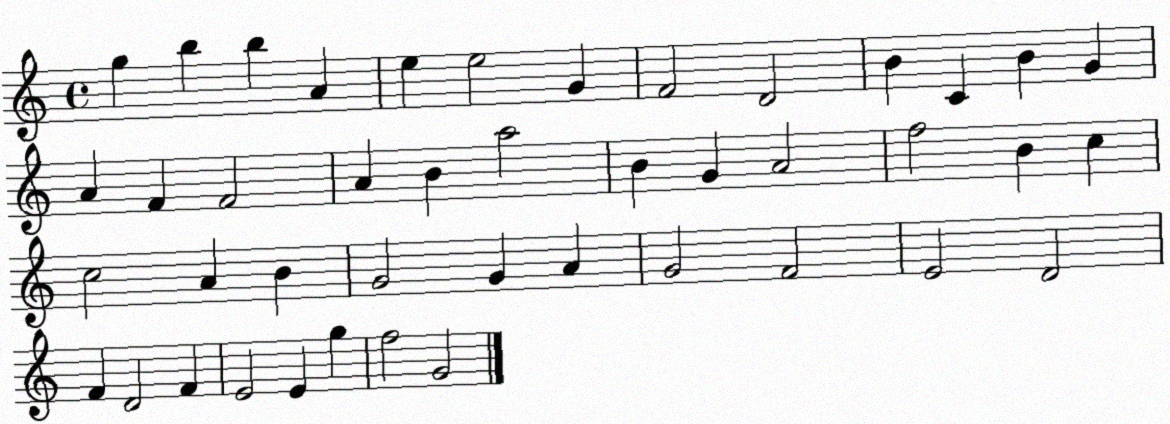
X:1
T:
M:C
L:1/8
K:C
g2 b2 b2 A2 | e2 e4 G2 | F4 D4 | B2 C2 B2 G2 |
A2 F2 F4 | A2 B2 a4 | B2 G2 A4 | f4 B2 c2 |
c4 A2 B2 | G4 G2 A2 | G4 F4 | E4 D4 |
F2 D4 F2 | E4 E2 g2 | f4 G4 |]